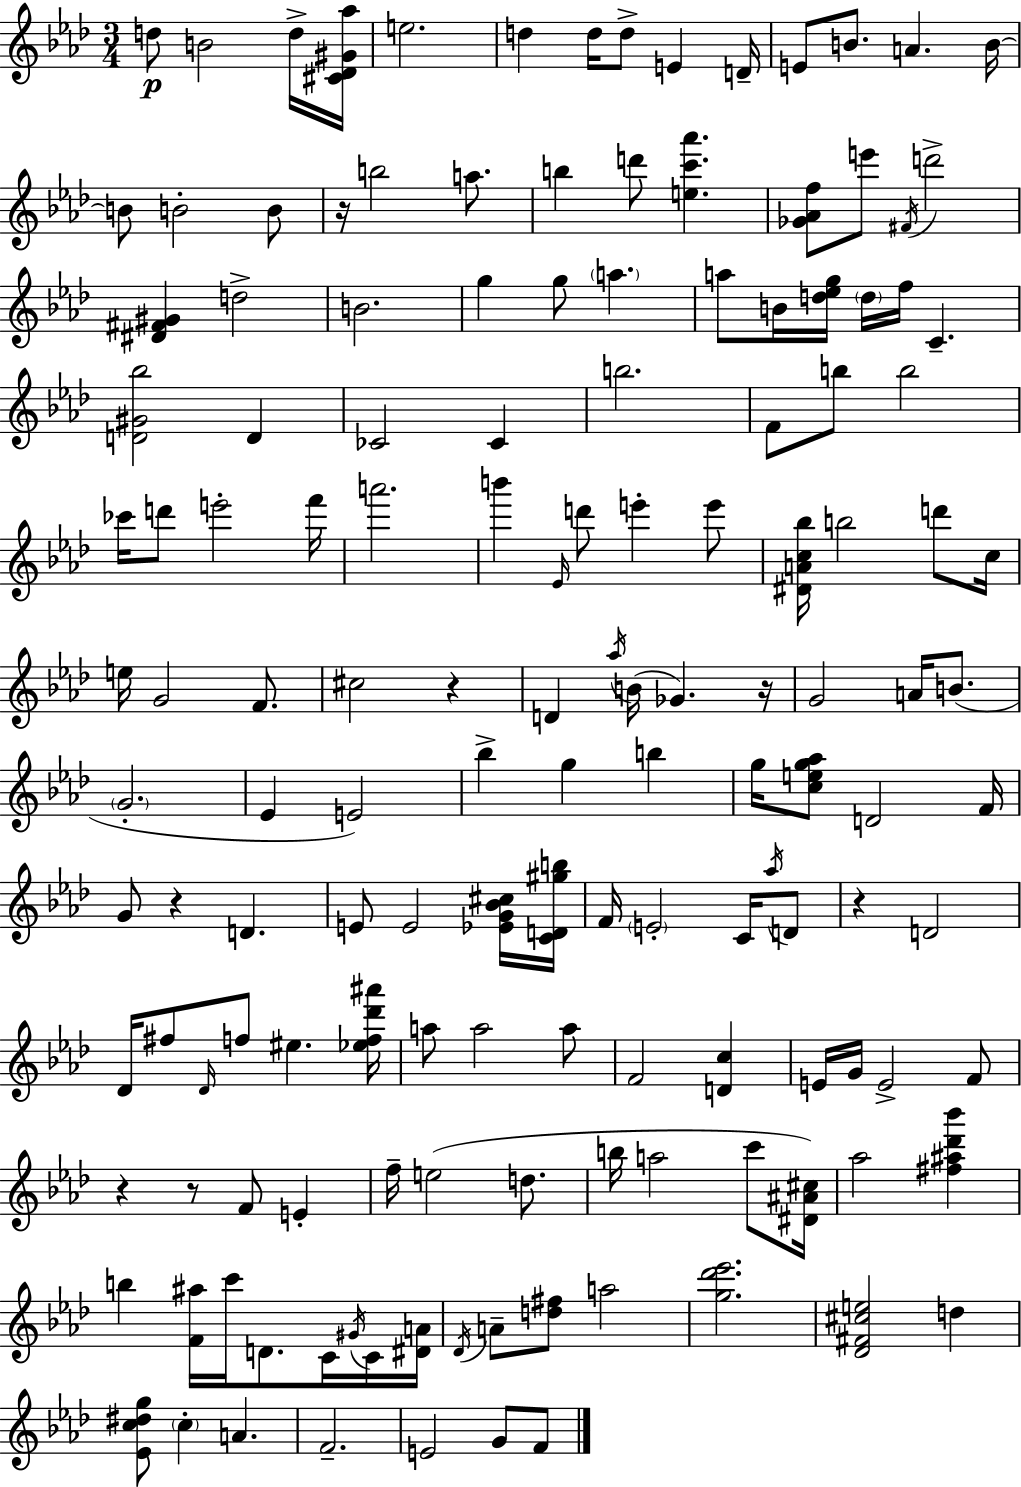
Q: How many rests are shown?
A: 7